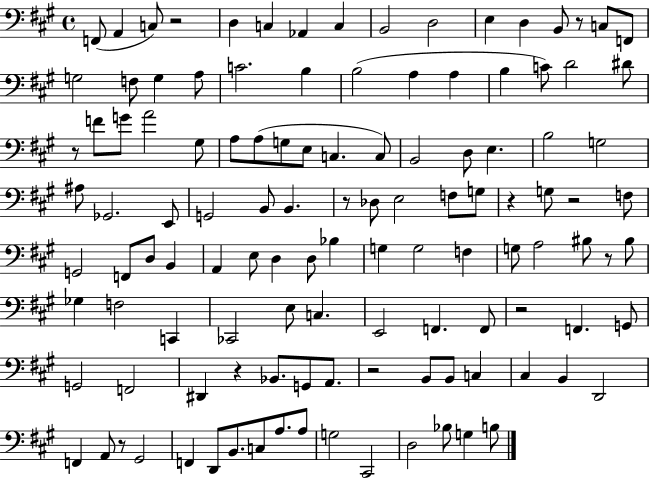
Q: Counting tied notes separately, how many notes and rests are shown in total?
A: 119